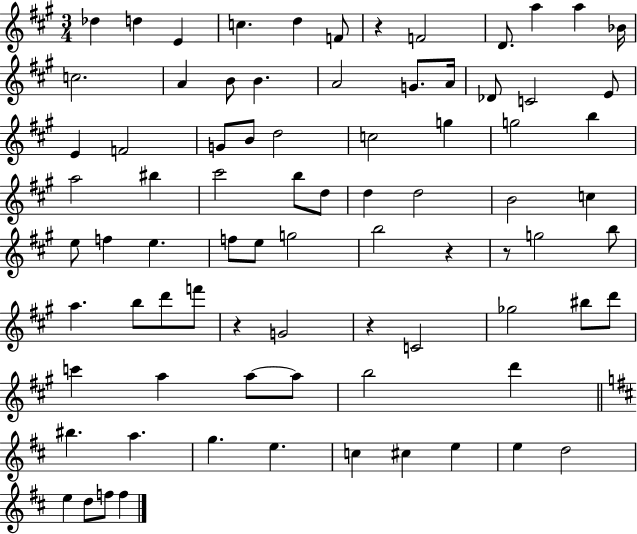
{
  \clef treble
  \numericTimeSignature
  \time 3/4
  \key a \major
  des''4 d''4 e'4 | c''4. d''4 f'8 | r4 f'2 | d'8. a''4 a''4 bes'16 | \break c''2. | a'4 b'8 b'4. | a'2 g'8. a'16 | des'8 c'2 e'8 | \break e'4 f'2 | g'8 b'8 d''2 | c''2 g''4 | g''2 b''4 | \break a''2 bis''4 | cis'''2 b''8 d''8 | d''4 d''2 | b'2 c''4 | \break e''8 f''4 e''4. | f''8 e''8 g''2 | b''2 r4 | r8 g''2 b''8 | \break a''4. b''8 d'''8 f'''8 | r4 g'2 | r4 c'2 | ges''2 bis''8 d'''8 | \break c'''4 a''4 a''8~ a''8 | b''2 d'''4 | \bar "||" \break \key d \major bis''4. a''4. | g''4. e''4. | c''4 cis''4 e''4 | e''4 d''2 | \break e''4 d''8 f''8 f''4 | \bar "|."
}